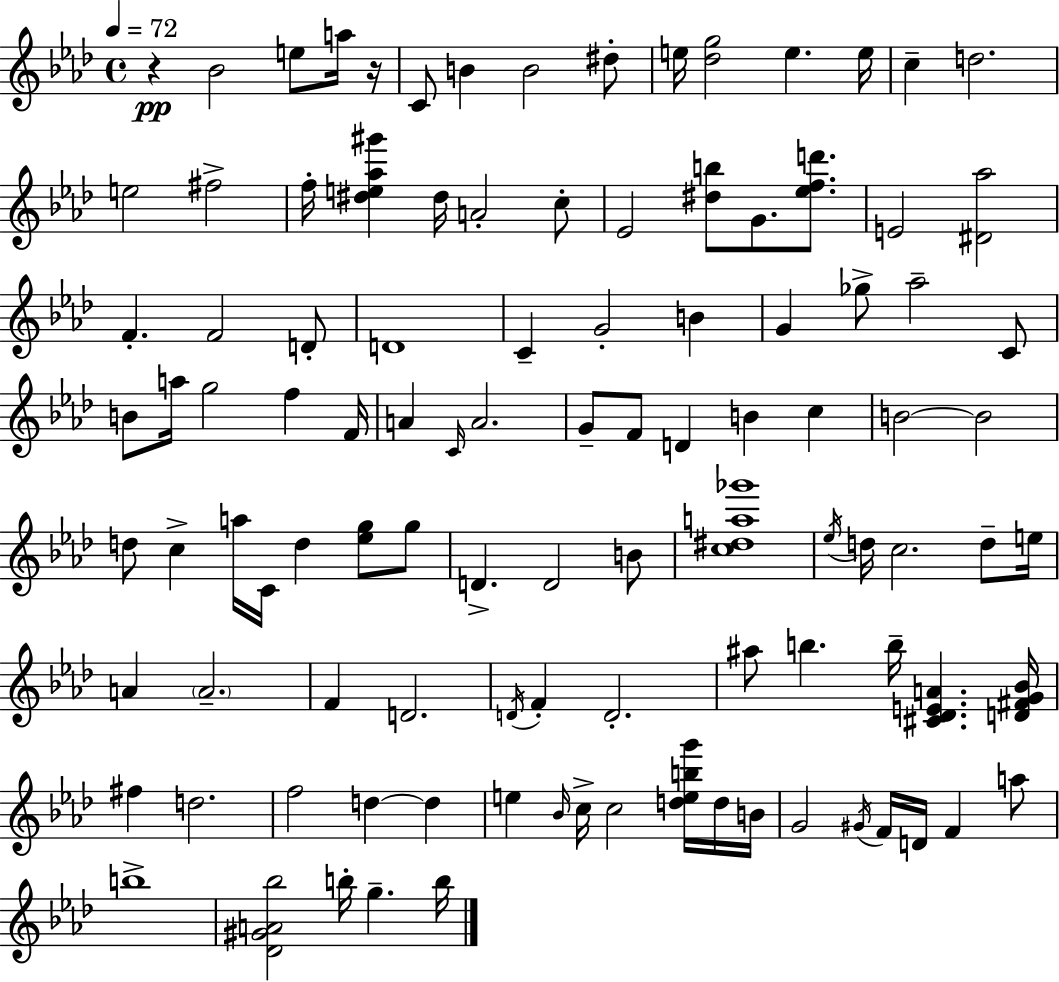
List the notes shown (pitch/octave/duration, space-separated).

R/q Bb4/h E5/e A5/s R/s C4/e B4/q B4/h D#5/e E5/s [Db5,G5]/h E5/q. E5/s C5/q D5/h. E5/h F#5/h F5/s [D#5,E5,Ab5,G#6]/q D#5/s A4/h C5/e Eb4/h [D#5,B5]/e G4/e. [Eb5,F5,D6]/e. E4/h [D#4,Ab5]/h F4/q. F4/h D4/e D4/w C4/q G4/h B4/q G4/q Gb5/e Ab5/h C4/e B4/e A5/s G5/h F5/q F4/s A4/q {C4/s} A4/h. G4/e F4/e D4/q B4/q C5/q B4/h B4/h D5/e C5/q A5/s C4/s D5/q [Eb5,G5]/e G5/e D4/q. D4/h B4/e [C5,D#5,A5,Gb6]/w {Eb5/s} D5/s C5/h. D5/e E5/s A4/q A4/h. F4/q D4/h. {D4/s} F4/q D4/h. A#5/e B5/q. B5/s [C#4,Db4,E4,A4]/q. [D4,F#4,G4,Bb4]/s F#5/q D5/h. F5/h D5/q D5/q E5/q {Bb4/s} C5/s C5/h [D5,E5,B5,G6]/s D5/s B4/s G4/h {G#4/s} F4/s D4/s F4/q A5/e B5/w [Db4,G#4,A4,Bb5]/h B5/s G5/q. B5/s